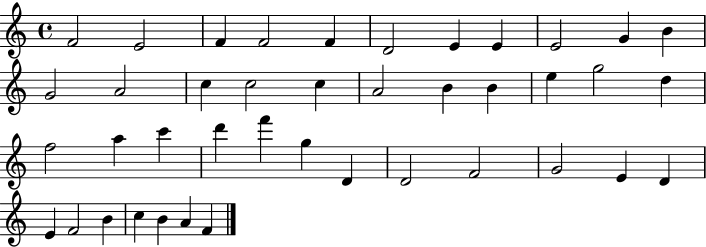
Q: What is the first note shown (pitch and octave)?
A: F4